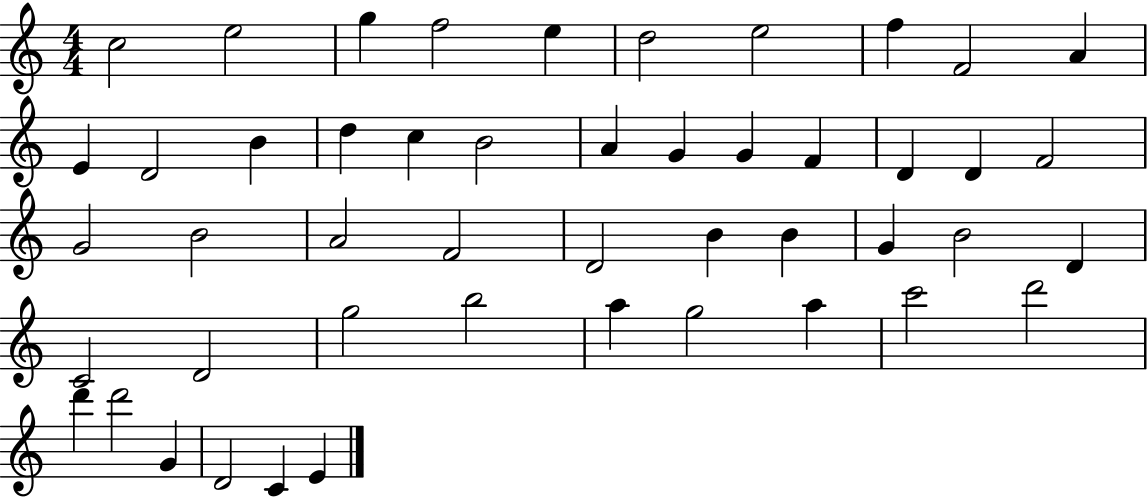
X:1
T:
M:4/4
L:1/8
K:C
c4 e4 | g2 f4 e2 | d4 e4 | f2 F4 A2 |
E2 D4 B2 | d2 c2 B4 | A2 G2 G2 F2 | D2 D2 F4 |
G4 B4 | A4 F4 | D4 B2 B2 | G2 B4 D2 |
C4 D4 | g4 b4 | a2 g4 a2 | c'4 d'4 |
d'2 d'4 G2 | D4 C2 E2 |]